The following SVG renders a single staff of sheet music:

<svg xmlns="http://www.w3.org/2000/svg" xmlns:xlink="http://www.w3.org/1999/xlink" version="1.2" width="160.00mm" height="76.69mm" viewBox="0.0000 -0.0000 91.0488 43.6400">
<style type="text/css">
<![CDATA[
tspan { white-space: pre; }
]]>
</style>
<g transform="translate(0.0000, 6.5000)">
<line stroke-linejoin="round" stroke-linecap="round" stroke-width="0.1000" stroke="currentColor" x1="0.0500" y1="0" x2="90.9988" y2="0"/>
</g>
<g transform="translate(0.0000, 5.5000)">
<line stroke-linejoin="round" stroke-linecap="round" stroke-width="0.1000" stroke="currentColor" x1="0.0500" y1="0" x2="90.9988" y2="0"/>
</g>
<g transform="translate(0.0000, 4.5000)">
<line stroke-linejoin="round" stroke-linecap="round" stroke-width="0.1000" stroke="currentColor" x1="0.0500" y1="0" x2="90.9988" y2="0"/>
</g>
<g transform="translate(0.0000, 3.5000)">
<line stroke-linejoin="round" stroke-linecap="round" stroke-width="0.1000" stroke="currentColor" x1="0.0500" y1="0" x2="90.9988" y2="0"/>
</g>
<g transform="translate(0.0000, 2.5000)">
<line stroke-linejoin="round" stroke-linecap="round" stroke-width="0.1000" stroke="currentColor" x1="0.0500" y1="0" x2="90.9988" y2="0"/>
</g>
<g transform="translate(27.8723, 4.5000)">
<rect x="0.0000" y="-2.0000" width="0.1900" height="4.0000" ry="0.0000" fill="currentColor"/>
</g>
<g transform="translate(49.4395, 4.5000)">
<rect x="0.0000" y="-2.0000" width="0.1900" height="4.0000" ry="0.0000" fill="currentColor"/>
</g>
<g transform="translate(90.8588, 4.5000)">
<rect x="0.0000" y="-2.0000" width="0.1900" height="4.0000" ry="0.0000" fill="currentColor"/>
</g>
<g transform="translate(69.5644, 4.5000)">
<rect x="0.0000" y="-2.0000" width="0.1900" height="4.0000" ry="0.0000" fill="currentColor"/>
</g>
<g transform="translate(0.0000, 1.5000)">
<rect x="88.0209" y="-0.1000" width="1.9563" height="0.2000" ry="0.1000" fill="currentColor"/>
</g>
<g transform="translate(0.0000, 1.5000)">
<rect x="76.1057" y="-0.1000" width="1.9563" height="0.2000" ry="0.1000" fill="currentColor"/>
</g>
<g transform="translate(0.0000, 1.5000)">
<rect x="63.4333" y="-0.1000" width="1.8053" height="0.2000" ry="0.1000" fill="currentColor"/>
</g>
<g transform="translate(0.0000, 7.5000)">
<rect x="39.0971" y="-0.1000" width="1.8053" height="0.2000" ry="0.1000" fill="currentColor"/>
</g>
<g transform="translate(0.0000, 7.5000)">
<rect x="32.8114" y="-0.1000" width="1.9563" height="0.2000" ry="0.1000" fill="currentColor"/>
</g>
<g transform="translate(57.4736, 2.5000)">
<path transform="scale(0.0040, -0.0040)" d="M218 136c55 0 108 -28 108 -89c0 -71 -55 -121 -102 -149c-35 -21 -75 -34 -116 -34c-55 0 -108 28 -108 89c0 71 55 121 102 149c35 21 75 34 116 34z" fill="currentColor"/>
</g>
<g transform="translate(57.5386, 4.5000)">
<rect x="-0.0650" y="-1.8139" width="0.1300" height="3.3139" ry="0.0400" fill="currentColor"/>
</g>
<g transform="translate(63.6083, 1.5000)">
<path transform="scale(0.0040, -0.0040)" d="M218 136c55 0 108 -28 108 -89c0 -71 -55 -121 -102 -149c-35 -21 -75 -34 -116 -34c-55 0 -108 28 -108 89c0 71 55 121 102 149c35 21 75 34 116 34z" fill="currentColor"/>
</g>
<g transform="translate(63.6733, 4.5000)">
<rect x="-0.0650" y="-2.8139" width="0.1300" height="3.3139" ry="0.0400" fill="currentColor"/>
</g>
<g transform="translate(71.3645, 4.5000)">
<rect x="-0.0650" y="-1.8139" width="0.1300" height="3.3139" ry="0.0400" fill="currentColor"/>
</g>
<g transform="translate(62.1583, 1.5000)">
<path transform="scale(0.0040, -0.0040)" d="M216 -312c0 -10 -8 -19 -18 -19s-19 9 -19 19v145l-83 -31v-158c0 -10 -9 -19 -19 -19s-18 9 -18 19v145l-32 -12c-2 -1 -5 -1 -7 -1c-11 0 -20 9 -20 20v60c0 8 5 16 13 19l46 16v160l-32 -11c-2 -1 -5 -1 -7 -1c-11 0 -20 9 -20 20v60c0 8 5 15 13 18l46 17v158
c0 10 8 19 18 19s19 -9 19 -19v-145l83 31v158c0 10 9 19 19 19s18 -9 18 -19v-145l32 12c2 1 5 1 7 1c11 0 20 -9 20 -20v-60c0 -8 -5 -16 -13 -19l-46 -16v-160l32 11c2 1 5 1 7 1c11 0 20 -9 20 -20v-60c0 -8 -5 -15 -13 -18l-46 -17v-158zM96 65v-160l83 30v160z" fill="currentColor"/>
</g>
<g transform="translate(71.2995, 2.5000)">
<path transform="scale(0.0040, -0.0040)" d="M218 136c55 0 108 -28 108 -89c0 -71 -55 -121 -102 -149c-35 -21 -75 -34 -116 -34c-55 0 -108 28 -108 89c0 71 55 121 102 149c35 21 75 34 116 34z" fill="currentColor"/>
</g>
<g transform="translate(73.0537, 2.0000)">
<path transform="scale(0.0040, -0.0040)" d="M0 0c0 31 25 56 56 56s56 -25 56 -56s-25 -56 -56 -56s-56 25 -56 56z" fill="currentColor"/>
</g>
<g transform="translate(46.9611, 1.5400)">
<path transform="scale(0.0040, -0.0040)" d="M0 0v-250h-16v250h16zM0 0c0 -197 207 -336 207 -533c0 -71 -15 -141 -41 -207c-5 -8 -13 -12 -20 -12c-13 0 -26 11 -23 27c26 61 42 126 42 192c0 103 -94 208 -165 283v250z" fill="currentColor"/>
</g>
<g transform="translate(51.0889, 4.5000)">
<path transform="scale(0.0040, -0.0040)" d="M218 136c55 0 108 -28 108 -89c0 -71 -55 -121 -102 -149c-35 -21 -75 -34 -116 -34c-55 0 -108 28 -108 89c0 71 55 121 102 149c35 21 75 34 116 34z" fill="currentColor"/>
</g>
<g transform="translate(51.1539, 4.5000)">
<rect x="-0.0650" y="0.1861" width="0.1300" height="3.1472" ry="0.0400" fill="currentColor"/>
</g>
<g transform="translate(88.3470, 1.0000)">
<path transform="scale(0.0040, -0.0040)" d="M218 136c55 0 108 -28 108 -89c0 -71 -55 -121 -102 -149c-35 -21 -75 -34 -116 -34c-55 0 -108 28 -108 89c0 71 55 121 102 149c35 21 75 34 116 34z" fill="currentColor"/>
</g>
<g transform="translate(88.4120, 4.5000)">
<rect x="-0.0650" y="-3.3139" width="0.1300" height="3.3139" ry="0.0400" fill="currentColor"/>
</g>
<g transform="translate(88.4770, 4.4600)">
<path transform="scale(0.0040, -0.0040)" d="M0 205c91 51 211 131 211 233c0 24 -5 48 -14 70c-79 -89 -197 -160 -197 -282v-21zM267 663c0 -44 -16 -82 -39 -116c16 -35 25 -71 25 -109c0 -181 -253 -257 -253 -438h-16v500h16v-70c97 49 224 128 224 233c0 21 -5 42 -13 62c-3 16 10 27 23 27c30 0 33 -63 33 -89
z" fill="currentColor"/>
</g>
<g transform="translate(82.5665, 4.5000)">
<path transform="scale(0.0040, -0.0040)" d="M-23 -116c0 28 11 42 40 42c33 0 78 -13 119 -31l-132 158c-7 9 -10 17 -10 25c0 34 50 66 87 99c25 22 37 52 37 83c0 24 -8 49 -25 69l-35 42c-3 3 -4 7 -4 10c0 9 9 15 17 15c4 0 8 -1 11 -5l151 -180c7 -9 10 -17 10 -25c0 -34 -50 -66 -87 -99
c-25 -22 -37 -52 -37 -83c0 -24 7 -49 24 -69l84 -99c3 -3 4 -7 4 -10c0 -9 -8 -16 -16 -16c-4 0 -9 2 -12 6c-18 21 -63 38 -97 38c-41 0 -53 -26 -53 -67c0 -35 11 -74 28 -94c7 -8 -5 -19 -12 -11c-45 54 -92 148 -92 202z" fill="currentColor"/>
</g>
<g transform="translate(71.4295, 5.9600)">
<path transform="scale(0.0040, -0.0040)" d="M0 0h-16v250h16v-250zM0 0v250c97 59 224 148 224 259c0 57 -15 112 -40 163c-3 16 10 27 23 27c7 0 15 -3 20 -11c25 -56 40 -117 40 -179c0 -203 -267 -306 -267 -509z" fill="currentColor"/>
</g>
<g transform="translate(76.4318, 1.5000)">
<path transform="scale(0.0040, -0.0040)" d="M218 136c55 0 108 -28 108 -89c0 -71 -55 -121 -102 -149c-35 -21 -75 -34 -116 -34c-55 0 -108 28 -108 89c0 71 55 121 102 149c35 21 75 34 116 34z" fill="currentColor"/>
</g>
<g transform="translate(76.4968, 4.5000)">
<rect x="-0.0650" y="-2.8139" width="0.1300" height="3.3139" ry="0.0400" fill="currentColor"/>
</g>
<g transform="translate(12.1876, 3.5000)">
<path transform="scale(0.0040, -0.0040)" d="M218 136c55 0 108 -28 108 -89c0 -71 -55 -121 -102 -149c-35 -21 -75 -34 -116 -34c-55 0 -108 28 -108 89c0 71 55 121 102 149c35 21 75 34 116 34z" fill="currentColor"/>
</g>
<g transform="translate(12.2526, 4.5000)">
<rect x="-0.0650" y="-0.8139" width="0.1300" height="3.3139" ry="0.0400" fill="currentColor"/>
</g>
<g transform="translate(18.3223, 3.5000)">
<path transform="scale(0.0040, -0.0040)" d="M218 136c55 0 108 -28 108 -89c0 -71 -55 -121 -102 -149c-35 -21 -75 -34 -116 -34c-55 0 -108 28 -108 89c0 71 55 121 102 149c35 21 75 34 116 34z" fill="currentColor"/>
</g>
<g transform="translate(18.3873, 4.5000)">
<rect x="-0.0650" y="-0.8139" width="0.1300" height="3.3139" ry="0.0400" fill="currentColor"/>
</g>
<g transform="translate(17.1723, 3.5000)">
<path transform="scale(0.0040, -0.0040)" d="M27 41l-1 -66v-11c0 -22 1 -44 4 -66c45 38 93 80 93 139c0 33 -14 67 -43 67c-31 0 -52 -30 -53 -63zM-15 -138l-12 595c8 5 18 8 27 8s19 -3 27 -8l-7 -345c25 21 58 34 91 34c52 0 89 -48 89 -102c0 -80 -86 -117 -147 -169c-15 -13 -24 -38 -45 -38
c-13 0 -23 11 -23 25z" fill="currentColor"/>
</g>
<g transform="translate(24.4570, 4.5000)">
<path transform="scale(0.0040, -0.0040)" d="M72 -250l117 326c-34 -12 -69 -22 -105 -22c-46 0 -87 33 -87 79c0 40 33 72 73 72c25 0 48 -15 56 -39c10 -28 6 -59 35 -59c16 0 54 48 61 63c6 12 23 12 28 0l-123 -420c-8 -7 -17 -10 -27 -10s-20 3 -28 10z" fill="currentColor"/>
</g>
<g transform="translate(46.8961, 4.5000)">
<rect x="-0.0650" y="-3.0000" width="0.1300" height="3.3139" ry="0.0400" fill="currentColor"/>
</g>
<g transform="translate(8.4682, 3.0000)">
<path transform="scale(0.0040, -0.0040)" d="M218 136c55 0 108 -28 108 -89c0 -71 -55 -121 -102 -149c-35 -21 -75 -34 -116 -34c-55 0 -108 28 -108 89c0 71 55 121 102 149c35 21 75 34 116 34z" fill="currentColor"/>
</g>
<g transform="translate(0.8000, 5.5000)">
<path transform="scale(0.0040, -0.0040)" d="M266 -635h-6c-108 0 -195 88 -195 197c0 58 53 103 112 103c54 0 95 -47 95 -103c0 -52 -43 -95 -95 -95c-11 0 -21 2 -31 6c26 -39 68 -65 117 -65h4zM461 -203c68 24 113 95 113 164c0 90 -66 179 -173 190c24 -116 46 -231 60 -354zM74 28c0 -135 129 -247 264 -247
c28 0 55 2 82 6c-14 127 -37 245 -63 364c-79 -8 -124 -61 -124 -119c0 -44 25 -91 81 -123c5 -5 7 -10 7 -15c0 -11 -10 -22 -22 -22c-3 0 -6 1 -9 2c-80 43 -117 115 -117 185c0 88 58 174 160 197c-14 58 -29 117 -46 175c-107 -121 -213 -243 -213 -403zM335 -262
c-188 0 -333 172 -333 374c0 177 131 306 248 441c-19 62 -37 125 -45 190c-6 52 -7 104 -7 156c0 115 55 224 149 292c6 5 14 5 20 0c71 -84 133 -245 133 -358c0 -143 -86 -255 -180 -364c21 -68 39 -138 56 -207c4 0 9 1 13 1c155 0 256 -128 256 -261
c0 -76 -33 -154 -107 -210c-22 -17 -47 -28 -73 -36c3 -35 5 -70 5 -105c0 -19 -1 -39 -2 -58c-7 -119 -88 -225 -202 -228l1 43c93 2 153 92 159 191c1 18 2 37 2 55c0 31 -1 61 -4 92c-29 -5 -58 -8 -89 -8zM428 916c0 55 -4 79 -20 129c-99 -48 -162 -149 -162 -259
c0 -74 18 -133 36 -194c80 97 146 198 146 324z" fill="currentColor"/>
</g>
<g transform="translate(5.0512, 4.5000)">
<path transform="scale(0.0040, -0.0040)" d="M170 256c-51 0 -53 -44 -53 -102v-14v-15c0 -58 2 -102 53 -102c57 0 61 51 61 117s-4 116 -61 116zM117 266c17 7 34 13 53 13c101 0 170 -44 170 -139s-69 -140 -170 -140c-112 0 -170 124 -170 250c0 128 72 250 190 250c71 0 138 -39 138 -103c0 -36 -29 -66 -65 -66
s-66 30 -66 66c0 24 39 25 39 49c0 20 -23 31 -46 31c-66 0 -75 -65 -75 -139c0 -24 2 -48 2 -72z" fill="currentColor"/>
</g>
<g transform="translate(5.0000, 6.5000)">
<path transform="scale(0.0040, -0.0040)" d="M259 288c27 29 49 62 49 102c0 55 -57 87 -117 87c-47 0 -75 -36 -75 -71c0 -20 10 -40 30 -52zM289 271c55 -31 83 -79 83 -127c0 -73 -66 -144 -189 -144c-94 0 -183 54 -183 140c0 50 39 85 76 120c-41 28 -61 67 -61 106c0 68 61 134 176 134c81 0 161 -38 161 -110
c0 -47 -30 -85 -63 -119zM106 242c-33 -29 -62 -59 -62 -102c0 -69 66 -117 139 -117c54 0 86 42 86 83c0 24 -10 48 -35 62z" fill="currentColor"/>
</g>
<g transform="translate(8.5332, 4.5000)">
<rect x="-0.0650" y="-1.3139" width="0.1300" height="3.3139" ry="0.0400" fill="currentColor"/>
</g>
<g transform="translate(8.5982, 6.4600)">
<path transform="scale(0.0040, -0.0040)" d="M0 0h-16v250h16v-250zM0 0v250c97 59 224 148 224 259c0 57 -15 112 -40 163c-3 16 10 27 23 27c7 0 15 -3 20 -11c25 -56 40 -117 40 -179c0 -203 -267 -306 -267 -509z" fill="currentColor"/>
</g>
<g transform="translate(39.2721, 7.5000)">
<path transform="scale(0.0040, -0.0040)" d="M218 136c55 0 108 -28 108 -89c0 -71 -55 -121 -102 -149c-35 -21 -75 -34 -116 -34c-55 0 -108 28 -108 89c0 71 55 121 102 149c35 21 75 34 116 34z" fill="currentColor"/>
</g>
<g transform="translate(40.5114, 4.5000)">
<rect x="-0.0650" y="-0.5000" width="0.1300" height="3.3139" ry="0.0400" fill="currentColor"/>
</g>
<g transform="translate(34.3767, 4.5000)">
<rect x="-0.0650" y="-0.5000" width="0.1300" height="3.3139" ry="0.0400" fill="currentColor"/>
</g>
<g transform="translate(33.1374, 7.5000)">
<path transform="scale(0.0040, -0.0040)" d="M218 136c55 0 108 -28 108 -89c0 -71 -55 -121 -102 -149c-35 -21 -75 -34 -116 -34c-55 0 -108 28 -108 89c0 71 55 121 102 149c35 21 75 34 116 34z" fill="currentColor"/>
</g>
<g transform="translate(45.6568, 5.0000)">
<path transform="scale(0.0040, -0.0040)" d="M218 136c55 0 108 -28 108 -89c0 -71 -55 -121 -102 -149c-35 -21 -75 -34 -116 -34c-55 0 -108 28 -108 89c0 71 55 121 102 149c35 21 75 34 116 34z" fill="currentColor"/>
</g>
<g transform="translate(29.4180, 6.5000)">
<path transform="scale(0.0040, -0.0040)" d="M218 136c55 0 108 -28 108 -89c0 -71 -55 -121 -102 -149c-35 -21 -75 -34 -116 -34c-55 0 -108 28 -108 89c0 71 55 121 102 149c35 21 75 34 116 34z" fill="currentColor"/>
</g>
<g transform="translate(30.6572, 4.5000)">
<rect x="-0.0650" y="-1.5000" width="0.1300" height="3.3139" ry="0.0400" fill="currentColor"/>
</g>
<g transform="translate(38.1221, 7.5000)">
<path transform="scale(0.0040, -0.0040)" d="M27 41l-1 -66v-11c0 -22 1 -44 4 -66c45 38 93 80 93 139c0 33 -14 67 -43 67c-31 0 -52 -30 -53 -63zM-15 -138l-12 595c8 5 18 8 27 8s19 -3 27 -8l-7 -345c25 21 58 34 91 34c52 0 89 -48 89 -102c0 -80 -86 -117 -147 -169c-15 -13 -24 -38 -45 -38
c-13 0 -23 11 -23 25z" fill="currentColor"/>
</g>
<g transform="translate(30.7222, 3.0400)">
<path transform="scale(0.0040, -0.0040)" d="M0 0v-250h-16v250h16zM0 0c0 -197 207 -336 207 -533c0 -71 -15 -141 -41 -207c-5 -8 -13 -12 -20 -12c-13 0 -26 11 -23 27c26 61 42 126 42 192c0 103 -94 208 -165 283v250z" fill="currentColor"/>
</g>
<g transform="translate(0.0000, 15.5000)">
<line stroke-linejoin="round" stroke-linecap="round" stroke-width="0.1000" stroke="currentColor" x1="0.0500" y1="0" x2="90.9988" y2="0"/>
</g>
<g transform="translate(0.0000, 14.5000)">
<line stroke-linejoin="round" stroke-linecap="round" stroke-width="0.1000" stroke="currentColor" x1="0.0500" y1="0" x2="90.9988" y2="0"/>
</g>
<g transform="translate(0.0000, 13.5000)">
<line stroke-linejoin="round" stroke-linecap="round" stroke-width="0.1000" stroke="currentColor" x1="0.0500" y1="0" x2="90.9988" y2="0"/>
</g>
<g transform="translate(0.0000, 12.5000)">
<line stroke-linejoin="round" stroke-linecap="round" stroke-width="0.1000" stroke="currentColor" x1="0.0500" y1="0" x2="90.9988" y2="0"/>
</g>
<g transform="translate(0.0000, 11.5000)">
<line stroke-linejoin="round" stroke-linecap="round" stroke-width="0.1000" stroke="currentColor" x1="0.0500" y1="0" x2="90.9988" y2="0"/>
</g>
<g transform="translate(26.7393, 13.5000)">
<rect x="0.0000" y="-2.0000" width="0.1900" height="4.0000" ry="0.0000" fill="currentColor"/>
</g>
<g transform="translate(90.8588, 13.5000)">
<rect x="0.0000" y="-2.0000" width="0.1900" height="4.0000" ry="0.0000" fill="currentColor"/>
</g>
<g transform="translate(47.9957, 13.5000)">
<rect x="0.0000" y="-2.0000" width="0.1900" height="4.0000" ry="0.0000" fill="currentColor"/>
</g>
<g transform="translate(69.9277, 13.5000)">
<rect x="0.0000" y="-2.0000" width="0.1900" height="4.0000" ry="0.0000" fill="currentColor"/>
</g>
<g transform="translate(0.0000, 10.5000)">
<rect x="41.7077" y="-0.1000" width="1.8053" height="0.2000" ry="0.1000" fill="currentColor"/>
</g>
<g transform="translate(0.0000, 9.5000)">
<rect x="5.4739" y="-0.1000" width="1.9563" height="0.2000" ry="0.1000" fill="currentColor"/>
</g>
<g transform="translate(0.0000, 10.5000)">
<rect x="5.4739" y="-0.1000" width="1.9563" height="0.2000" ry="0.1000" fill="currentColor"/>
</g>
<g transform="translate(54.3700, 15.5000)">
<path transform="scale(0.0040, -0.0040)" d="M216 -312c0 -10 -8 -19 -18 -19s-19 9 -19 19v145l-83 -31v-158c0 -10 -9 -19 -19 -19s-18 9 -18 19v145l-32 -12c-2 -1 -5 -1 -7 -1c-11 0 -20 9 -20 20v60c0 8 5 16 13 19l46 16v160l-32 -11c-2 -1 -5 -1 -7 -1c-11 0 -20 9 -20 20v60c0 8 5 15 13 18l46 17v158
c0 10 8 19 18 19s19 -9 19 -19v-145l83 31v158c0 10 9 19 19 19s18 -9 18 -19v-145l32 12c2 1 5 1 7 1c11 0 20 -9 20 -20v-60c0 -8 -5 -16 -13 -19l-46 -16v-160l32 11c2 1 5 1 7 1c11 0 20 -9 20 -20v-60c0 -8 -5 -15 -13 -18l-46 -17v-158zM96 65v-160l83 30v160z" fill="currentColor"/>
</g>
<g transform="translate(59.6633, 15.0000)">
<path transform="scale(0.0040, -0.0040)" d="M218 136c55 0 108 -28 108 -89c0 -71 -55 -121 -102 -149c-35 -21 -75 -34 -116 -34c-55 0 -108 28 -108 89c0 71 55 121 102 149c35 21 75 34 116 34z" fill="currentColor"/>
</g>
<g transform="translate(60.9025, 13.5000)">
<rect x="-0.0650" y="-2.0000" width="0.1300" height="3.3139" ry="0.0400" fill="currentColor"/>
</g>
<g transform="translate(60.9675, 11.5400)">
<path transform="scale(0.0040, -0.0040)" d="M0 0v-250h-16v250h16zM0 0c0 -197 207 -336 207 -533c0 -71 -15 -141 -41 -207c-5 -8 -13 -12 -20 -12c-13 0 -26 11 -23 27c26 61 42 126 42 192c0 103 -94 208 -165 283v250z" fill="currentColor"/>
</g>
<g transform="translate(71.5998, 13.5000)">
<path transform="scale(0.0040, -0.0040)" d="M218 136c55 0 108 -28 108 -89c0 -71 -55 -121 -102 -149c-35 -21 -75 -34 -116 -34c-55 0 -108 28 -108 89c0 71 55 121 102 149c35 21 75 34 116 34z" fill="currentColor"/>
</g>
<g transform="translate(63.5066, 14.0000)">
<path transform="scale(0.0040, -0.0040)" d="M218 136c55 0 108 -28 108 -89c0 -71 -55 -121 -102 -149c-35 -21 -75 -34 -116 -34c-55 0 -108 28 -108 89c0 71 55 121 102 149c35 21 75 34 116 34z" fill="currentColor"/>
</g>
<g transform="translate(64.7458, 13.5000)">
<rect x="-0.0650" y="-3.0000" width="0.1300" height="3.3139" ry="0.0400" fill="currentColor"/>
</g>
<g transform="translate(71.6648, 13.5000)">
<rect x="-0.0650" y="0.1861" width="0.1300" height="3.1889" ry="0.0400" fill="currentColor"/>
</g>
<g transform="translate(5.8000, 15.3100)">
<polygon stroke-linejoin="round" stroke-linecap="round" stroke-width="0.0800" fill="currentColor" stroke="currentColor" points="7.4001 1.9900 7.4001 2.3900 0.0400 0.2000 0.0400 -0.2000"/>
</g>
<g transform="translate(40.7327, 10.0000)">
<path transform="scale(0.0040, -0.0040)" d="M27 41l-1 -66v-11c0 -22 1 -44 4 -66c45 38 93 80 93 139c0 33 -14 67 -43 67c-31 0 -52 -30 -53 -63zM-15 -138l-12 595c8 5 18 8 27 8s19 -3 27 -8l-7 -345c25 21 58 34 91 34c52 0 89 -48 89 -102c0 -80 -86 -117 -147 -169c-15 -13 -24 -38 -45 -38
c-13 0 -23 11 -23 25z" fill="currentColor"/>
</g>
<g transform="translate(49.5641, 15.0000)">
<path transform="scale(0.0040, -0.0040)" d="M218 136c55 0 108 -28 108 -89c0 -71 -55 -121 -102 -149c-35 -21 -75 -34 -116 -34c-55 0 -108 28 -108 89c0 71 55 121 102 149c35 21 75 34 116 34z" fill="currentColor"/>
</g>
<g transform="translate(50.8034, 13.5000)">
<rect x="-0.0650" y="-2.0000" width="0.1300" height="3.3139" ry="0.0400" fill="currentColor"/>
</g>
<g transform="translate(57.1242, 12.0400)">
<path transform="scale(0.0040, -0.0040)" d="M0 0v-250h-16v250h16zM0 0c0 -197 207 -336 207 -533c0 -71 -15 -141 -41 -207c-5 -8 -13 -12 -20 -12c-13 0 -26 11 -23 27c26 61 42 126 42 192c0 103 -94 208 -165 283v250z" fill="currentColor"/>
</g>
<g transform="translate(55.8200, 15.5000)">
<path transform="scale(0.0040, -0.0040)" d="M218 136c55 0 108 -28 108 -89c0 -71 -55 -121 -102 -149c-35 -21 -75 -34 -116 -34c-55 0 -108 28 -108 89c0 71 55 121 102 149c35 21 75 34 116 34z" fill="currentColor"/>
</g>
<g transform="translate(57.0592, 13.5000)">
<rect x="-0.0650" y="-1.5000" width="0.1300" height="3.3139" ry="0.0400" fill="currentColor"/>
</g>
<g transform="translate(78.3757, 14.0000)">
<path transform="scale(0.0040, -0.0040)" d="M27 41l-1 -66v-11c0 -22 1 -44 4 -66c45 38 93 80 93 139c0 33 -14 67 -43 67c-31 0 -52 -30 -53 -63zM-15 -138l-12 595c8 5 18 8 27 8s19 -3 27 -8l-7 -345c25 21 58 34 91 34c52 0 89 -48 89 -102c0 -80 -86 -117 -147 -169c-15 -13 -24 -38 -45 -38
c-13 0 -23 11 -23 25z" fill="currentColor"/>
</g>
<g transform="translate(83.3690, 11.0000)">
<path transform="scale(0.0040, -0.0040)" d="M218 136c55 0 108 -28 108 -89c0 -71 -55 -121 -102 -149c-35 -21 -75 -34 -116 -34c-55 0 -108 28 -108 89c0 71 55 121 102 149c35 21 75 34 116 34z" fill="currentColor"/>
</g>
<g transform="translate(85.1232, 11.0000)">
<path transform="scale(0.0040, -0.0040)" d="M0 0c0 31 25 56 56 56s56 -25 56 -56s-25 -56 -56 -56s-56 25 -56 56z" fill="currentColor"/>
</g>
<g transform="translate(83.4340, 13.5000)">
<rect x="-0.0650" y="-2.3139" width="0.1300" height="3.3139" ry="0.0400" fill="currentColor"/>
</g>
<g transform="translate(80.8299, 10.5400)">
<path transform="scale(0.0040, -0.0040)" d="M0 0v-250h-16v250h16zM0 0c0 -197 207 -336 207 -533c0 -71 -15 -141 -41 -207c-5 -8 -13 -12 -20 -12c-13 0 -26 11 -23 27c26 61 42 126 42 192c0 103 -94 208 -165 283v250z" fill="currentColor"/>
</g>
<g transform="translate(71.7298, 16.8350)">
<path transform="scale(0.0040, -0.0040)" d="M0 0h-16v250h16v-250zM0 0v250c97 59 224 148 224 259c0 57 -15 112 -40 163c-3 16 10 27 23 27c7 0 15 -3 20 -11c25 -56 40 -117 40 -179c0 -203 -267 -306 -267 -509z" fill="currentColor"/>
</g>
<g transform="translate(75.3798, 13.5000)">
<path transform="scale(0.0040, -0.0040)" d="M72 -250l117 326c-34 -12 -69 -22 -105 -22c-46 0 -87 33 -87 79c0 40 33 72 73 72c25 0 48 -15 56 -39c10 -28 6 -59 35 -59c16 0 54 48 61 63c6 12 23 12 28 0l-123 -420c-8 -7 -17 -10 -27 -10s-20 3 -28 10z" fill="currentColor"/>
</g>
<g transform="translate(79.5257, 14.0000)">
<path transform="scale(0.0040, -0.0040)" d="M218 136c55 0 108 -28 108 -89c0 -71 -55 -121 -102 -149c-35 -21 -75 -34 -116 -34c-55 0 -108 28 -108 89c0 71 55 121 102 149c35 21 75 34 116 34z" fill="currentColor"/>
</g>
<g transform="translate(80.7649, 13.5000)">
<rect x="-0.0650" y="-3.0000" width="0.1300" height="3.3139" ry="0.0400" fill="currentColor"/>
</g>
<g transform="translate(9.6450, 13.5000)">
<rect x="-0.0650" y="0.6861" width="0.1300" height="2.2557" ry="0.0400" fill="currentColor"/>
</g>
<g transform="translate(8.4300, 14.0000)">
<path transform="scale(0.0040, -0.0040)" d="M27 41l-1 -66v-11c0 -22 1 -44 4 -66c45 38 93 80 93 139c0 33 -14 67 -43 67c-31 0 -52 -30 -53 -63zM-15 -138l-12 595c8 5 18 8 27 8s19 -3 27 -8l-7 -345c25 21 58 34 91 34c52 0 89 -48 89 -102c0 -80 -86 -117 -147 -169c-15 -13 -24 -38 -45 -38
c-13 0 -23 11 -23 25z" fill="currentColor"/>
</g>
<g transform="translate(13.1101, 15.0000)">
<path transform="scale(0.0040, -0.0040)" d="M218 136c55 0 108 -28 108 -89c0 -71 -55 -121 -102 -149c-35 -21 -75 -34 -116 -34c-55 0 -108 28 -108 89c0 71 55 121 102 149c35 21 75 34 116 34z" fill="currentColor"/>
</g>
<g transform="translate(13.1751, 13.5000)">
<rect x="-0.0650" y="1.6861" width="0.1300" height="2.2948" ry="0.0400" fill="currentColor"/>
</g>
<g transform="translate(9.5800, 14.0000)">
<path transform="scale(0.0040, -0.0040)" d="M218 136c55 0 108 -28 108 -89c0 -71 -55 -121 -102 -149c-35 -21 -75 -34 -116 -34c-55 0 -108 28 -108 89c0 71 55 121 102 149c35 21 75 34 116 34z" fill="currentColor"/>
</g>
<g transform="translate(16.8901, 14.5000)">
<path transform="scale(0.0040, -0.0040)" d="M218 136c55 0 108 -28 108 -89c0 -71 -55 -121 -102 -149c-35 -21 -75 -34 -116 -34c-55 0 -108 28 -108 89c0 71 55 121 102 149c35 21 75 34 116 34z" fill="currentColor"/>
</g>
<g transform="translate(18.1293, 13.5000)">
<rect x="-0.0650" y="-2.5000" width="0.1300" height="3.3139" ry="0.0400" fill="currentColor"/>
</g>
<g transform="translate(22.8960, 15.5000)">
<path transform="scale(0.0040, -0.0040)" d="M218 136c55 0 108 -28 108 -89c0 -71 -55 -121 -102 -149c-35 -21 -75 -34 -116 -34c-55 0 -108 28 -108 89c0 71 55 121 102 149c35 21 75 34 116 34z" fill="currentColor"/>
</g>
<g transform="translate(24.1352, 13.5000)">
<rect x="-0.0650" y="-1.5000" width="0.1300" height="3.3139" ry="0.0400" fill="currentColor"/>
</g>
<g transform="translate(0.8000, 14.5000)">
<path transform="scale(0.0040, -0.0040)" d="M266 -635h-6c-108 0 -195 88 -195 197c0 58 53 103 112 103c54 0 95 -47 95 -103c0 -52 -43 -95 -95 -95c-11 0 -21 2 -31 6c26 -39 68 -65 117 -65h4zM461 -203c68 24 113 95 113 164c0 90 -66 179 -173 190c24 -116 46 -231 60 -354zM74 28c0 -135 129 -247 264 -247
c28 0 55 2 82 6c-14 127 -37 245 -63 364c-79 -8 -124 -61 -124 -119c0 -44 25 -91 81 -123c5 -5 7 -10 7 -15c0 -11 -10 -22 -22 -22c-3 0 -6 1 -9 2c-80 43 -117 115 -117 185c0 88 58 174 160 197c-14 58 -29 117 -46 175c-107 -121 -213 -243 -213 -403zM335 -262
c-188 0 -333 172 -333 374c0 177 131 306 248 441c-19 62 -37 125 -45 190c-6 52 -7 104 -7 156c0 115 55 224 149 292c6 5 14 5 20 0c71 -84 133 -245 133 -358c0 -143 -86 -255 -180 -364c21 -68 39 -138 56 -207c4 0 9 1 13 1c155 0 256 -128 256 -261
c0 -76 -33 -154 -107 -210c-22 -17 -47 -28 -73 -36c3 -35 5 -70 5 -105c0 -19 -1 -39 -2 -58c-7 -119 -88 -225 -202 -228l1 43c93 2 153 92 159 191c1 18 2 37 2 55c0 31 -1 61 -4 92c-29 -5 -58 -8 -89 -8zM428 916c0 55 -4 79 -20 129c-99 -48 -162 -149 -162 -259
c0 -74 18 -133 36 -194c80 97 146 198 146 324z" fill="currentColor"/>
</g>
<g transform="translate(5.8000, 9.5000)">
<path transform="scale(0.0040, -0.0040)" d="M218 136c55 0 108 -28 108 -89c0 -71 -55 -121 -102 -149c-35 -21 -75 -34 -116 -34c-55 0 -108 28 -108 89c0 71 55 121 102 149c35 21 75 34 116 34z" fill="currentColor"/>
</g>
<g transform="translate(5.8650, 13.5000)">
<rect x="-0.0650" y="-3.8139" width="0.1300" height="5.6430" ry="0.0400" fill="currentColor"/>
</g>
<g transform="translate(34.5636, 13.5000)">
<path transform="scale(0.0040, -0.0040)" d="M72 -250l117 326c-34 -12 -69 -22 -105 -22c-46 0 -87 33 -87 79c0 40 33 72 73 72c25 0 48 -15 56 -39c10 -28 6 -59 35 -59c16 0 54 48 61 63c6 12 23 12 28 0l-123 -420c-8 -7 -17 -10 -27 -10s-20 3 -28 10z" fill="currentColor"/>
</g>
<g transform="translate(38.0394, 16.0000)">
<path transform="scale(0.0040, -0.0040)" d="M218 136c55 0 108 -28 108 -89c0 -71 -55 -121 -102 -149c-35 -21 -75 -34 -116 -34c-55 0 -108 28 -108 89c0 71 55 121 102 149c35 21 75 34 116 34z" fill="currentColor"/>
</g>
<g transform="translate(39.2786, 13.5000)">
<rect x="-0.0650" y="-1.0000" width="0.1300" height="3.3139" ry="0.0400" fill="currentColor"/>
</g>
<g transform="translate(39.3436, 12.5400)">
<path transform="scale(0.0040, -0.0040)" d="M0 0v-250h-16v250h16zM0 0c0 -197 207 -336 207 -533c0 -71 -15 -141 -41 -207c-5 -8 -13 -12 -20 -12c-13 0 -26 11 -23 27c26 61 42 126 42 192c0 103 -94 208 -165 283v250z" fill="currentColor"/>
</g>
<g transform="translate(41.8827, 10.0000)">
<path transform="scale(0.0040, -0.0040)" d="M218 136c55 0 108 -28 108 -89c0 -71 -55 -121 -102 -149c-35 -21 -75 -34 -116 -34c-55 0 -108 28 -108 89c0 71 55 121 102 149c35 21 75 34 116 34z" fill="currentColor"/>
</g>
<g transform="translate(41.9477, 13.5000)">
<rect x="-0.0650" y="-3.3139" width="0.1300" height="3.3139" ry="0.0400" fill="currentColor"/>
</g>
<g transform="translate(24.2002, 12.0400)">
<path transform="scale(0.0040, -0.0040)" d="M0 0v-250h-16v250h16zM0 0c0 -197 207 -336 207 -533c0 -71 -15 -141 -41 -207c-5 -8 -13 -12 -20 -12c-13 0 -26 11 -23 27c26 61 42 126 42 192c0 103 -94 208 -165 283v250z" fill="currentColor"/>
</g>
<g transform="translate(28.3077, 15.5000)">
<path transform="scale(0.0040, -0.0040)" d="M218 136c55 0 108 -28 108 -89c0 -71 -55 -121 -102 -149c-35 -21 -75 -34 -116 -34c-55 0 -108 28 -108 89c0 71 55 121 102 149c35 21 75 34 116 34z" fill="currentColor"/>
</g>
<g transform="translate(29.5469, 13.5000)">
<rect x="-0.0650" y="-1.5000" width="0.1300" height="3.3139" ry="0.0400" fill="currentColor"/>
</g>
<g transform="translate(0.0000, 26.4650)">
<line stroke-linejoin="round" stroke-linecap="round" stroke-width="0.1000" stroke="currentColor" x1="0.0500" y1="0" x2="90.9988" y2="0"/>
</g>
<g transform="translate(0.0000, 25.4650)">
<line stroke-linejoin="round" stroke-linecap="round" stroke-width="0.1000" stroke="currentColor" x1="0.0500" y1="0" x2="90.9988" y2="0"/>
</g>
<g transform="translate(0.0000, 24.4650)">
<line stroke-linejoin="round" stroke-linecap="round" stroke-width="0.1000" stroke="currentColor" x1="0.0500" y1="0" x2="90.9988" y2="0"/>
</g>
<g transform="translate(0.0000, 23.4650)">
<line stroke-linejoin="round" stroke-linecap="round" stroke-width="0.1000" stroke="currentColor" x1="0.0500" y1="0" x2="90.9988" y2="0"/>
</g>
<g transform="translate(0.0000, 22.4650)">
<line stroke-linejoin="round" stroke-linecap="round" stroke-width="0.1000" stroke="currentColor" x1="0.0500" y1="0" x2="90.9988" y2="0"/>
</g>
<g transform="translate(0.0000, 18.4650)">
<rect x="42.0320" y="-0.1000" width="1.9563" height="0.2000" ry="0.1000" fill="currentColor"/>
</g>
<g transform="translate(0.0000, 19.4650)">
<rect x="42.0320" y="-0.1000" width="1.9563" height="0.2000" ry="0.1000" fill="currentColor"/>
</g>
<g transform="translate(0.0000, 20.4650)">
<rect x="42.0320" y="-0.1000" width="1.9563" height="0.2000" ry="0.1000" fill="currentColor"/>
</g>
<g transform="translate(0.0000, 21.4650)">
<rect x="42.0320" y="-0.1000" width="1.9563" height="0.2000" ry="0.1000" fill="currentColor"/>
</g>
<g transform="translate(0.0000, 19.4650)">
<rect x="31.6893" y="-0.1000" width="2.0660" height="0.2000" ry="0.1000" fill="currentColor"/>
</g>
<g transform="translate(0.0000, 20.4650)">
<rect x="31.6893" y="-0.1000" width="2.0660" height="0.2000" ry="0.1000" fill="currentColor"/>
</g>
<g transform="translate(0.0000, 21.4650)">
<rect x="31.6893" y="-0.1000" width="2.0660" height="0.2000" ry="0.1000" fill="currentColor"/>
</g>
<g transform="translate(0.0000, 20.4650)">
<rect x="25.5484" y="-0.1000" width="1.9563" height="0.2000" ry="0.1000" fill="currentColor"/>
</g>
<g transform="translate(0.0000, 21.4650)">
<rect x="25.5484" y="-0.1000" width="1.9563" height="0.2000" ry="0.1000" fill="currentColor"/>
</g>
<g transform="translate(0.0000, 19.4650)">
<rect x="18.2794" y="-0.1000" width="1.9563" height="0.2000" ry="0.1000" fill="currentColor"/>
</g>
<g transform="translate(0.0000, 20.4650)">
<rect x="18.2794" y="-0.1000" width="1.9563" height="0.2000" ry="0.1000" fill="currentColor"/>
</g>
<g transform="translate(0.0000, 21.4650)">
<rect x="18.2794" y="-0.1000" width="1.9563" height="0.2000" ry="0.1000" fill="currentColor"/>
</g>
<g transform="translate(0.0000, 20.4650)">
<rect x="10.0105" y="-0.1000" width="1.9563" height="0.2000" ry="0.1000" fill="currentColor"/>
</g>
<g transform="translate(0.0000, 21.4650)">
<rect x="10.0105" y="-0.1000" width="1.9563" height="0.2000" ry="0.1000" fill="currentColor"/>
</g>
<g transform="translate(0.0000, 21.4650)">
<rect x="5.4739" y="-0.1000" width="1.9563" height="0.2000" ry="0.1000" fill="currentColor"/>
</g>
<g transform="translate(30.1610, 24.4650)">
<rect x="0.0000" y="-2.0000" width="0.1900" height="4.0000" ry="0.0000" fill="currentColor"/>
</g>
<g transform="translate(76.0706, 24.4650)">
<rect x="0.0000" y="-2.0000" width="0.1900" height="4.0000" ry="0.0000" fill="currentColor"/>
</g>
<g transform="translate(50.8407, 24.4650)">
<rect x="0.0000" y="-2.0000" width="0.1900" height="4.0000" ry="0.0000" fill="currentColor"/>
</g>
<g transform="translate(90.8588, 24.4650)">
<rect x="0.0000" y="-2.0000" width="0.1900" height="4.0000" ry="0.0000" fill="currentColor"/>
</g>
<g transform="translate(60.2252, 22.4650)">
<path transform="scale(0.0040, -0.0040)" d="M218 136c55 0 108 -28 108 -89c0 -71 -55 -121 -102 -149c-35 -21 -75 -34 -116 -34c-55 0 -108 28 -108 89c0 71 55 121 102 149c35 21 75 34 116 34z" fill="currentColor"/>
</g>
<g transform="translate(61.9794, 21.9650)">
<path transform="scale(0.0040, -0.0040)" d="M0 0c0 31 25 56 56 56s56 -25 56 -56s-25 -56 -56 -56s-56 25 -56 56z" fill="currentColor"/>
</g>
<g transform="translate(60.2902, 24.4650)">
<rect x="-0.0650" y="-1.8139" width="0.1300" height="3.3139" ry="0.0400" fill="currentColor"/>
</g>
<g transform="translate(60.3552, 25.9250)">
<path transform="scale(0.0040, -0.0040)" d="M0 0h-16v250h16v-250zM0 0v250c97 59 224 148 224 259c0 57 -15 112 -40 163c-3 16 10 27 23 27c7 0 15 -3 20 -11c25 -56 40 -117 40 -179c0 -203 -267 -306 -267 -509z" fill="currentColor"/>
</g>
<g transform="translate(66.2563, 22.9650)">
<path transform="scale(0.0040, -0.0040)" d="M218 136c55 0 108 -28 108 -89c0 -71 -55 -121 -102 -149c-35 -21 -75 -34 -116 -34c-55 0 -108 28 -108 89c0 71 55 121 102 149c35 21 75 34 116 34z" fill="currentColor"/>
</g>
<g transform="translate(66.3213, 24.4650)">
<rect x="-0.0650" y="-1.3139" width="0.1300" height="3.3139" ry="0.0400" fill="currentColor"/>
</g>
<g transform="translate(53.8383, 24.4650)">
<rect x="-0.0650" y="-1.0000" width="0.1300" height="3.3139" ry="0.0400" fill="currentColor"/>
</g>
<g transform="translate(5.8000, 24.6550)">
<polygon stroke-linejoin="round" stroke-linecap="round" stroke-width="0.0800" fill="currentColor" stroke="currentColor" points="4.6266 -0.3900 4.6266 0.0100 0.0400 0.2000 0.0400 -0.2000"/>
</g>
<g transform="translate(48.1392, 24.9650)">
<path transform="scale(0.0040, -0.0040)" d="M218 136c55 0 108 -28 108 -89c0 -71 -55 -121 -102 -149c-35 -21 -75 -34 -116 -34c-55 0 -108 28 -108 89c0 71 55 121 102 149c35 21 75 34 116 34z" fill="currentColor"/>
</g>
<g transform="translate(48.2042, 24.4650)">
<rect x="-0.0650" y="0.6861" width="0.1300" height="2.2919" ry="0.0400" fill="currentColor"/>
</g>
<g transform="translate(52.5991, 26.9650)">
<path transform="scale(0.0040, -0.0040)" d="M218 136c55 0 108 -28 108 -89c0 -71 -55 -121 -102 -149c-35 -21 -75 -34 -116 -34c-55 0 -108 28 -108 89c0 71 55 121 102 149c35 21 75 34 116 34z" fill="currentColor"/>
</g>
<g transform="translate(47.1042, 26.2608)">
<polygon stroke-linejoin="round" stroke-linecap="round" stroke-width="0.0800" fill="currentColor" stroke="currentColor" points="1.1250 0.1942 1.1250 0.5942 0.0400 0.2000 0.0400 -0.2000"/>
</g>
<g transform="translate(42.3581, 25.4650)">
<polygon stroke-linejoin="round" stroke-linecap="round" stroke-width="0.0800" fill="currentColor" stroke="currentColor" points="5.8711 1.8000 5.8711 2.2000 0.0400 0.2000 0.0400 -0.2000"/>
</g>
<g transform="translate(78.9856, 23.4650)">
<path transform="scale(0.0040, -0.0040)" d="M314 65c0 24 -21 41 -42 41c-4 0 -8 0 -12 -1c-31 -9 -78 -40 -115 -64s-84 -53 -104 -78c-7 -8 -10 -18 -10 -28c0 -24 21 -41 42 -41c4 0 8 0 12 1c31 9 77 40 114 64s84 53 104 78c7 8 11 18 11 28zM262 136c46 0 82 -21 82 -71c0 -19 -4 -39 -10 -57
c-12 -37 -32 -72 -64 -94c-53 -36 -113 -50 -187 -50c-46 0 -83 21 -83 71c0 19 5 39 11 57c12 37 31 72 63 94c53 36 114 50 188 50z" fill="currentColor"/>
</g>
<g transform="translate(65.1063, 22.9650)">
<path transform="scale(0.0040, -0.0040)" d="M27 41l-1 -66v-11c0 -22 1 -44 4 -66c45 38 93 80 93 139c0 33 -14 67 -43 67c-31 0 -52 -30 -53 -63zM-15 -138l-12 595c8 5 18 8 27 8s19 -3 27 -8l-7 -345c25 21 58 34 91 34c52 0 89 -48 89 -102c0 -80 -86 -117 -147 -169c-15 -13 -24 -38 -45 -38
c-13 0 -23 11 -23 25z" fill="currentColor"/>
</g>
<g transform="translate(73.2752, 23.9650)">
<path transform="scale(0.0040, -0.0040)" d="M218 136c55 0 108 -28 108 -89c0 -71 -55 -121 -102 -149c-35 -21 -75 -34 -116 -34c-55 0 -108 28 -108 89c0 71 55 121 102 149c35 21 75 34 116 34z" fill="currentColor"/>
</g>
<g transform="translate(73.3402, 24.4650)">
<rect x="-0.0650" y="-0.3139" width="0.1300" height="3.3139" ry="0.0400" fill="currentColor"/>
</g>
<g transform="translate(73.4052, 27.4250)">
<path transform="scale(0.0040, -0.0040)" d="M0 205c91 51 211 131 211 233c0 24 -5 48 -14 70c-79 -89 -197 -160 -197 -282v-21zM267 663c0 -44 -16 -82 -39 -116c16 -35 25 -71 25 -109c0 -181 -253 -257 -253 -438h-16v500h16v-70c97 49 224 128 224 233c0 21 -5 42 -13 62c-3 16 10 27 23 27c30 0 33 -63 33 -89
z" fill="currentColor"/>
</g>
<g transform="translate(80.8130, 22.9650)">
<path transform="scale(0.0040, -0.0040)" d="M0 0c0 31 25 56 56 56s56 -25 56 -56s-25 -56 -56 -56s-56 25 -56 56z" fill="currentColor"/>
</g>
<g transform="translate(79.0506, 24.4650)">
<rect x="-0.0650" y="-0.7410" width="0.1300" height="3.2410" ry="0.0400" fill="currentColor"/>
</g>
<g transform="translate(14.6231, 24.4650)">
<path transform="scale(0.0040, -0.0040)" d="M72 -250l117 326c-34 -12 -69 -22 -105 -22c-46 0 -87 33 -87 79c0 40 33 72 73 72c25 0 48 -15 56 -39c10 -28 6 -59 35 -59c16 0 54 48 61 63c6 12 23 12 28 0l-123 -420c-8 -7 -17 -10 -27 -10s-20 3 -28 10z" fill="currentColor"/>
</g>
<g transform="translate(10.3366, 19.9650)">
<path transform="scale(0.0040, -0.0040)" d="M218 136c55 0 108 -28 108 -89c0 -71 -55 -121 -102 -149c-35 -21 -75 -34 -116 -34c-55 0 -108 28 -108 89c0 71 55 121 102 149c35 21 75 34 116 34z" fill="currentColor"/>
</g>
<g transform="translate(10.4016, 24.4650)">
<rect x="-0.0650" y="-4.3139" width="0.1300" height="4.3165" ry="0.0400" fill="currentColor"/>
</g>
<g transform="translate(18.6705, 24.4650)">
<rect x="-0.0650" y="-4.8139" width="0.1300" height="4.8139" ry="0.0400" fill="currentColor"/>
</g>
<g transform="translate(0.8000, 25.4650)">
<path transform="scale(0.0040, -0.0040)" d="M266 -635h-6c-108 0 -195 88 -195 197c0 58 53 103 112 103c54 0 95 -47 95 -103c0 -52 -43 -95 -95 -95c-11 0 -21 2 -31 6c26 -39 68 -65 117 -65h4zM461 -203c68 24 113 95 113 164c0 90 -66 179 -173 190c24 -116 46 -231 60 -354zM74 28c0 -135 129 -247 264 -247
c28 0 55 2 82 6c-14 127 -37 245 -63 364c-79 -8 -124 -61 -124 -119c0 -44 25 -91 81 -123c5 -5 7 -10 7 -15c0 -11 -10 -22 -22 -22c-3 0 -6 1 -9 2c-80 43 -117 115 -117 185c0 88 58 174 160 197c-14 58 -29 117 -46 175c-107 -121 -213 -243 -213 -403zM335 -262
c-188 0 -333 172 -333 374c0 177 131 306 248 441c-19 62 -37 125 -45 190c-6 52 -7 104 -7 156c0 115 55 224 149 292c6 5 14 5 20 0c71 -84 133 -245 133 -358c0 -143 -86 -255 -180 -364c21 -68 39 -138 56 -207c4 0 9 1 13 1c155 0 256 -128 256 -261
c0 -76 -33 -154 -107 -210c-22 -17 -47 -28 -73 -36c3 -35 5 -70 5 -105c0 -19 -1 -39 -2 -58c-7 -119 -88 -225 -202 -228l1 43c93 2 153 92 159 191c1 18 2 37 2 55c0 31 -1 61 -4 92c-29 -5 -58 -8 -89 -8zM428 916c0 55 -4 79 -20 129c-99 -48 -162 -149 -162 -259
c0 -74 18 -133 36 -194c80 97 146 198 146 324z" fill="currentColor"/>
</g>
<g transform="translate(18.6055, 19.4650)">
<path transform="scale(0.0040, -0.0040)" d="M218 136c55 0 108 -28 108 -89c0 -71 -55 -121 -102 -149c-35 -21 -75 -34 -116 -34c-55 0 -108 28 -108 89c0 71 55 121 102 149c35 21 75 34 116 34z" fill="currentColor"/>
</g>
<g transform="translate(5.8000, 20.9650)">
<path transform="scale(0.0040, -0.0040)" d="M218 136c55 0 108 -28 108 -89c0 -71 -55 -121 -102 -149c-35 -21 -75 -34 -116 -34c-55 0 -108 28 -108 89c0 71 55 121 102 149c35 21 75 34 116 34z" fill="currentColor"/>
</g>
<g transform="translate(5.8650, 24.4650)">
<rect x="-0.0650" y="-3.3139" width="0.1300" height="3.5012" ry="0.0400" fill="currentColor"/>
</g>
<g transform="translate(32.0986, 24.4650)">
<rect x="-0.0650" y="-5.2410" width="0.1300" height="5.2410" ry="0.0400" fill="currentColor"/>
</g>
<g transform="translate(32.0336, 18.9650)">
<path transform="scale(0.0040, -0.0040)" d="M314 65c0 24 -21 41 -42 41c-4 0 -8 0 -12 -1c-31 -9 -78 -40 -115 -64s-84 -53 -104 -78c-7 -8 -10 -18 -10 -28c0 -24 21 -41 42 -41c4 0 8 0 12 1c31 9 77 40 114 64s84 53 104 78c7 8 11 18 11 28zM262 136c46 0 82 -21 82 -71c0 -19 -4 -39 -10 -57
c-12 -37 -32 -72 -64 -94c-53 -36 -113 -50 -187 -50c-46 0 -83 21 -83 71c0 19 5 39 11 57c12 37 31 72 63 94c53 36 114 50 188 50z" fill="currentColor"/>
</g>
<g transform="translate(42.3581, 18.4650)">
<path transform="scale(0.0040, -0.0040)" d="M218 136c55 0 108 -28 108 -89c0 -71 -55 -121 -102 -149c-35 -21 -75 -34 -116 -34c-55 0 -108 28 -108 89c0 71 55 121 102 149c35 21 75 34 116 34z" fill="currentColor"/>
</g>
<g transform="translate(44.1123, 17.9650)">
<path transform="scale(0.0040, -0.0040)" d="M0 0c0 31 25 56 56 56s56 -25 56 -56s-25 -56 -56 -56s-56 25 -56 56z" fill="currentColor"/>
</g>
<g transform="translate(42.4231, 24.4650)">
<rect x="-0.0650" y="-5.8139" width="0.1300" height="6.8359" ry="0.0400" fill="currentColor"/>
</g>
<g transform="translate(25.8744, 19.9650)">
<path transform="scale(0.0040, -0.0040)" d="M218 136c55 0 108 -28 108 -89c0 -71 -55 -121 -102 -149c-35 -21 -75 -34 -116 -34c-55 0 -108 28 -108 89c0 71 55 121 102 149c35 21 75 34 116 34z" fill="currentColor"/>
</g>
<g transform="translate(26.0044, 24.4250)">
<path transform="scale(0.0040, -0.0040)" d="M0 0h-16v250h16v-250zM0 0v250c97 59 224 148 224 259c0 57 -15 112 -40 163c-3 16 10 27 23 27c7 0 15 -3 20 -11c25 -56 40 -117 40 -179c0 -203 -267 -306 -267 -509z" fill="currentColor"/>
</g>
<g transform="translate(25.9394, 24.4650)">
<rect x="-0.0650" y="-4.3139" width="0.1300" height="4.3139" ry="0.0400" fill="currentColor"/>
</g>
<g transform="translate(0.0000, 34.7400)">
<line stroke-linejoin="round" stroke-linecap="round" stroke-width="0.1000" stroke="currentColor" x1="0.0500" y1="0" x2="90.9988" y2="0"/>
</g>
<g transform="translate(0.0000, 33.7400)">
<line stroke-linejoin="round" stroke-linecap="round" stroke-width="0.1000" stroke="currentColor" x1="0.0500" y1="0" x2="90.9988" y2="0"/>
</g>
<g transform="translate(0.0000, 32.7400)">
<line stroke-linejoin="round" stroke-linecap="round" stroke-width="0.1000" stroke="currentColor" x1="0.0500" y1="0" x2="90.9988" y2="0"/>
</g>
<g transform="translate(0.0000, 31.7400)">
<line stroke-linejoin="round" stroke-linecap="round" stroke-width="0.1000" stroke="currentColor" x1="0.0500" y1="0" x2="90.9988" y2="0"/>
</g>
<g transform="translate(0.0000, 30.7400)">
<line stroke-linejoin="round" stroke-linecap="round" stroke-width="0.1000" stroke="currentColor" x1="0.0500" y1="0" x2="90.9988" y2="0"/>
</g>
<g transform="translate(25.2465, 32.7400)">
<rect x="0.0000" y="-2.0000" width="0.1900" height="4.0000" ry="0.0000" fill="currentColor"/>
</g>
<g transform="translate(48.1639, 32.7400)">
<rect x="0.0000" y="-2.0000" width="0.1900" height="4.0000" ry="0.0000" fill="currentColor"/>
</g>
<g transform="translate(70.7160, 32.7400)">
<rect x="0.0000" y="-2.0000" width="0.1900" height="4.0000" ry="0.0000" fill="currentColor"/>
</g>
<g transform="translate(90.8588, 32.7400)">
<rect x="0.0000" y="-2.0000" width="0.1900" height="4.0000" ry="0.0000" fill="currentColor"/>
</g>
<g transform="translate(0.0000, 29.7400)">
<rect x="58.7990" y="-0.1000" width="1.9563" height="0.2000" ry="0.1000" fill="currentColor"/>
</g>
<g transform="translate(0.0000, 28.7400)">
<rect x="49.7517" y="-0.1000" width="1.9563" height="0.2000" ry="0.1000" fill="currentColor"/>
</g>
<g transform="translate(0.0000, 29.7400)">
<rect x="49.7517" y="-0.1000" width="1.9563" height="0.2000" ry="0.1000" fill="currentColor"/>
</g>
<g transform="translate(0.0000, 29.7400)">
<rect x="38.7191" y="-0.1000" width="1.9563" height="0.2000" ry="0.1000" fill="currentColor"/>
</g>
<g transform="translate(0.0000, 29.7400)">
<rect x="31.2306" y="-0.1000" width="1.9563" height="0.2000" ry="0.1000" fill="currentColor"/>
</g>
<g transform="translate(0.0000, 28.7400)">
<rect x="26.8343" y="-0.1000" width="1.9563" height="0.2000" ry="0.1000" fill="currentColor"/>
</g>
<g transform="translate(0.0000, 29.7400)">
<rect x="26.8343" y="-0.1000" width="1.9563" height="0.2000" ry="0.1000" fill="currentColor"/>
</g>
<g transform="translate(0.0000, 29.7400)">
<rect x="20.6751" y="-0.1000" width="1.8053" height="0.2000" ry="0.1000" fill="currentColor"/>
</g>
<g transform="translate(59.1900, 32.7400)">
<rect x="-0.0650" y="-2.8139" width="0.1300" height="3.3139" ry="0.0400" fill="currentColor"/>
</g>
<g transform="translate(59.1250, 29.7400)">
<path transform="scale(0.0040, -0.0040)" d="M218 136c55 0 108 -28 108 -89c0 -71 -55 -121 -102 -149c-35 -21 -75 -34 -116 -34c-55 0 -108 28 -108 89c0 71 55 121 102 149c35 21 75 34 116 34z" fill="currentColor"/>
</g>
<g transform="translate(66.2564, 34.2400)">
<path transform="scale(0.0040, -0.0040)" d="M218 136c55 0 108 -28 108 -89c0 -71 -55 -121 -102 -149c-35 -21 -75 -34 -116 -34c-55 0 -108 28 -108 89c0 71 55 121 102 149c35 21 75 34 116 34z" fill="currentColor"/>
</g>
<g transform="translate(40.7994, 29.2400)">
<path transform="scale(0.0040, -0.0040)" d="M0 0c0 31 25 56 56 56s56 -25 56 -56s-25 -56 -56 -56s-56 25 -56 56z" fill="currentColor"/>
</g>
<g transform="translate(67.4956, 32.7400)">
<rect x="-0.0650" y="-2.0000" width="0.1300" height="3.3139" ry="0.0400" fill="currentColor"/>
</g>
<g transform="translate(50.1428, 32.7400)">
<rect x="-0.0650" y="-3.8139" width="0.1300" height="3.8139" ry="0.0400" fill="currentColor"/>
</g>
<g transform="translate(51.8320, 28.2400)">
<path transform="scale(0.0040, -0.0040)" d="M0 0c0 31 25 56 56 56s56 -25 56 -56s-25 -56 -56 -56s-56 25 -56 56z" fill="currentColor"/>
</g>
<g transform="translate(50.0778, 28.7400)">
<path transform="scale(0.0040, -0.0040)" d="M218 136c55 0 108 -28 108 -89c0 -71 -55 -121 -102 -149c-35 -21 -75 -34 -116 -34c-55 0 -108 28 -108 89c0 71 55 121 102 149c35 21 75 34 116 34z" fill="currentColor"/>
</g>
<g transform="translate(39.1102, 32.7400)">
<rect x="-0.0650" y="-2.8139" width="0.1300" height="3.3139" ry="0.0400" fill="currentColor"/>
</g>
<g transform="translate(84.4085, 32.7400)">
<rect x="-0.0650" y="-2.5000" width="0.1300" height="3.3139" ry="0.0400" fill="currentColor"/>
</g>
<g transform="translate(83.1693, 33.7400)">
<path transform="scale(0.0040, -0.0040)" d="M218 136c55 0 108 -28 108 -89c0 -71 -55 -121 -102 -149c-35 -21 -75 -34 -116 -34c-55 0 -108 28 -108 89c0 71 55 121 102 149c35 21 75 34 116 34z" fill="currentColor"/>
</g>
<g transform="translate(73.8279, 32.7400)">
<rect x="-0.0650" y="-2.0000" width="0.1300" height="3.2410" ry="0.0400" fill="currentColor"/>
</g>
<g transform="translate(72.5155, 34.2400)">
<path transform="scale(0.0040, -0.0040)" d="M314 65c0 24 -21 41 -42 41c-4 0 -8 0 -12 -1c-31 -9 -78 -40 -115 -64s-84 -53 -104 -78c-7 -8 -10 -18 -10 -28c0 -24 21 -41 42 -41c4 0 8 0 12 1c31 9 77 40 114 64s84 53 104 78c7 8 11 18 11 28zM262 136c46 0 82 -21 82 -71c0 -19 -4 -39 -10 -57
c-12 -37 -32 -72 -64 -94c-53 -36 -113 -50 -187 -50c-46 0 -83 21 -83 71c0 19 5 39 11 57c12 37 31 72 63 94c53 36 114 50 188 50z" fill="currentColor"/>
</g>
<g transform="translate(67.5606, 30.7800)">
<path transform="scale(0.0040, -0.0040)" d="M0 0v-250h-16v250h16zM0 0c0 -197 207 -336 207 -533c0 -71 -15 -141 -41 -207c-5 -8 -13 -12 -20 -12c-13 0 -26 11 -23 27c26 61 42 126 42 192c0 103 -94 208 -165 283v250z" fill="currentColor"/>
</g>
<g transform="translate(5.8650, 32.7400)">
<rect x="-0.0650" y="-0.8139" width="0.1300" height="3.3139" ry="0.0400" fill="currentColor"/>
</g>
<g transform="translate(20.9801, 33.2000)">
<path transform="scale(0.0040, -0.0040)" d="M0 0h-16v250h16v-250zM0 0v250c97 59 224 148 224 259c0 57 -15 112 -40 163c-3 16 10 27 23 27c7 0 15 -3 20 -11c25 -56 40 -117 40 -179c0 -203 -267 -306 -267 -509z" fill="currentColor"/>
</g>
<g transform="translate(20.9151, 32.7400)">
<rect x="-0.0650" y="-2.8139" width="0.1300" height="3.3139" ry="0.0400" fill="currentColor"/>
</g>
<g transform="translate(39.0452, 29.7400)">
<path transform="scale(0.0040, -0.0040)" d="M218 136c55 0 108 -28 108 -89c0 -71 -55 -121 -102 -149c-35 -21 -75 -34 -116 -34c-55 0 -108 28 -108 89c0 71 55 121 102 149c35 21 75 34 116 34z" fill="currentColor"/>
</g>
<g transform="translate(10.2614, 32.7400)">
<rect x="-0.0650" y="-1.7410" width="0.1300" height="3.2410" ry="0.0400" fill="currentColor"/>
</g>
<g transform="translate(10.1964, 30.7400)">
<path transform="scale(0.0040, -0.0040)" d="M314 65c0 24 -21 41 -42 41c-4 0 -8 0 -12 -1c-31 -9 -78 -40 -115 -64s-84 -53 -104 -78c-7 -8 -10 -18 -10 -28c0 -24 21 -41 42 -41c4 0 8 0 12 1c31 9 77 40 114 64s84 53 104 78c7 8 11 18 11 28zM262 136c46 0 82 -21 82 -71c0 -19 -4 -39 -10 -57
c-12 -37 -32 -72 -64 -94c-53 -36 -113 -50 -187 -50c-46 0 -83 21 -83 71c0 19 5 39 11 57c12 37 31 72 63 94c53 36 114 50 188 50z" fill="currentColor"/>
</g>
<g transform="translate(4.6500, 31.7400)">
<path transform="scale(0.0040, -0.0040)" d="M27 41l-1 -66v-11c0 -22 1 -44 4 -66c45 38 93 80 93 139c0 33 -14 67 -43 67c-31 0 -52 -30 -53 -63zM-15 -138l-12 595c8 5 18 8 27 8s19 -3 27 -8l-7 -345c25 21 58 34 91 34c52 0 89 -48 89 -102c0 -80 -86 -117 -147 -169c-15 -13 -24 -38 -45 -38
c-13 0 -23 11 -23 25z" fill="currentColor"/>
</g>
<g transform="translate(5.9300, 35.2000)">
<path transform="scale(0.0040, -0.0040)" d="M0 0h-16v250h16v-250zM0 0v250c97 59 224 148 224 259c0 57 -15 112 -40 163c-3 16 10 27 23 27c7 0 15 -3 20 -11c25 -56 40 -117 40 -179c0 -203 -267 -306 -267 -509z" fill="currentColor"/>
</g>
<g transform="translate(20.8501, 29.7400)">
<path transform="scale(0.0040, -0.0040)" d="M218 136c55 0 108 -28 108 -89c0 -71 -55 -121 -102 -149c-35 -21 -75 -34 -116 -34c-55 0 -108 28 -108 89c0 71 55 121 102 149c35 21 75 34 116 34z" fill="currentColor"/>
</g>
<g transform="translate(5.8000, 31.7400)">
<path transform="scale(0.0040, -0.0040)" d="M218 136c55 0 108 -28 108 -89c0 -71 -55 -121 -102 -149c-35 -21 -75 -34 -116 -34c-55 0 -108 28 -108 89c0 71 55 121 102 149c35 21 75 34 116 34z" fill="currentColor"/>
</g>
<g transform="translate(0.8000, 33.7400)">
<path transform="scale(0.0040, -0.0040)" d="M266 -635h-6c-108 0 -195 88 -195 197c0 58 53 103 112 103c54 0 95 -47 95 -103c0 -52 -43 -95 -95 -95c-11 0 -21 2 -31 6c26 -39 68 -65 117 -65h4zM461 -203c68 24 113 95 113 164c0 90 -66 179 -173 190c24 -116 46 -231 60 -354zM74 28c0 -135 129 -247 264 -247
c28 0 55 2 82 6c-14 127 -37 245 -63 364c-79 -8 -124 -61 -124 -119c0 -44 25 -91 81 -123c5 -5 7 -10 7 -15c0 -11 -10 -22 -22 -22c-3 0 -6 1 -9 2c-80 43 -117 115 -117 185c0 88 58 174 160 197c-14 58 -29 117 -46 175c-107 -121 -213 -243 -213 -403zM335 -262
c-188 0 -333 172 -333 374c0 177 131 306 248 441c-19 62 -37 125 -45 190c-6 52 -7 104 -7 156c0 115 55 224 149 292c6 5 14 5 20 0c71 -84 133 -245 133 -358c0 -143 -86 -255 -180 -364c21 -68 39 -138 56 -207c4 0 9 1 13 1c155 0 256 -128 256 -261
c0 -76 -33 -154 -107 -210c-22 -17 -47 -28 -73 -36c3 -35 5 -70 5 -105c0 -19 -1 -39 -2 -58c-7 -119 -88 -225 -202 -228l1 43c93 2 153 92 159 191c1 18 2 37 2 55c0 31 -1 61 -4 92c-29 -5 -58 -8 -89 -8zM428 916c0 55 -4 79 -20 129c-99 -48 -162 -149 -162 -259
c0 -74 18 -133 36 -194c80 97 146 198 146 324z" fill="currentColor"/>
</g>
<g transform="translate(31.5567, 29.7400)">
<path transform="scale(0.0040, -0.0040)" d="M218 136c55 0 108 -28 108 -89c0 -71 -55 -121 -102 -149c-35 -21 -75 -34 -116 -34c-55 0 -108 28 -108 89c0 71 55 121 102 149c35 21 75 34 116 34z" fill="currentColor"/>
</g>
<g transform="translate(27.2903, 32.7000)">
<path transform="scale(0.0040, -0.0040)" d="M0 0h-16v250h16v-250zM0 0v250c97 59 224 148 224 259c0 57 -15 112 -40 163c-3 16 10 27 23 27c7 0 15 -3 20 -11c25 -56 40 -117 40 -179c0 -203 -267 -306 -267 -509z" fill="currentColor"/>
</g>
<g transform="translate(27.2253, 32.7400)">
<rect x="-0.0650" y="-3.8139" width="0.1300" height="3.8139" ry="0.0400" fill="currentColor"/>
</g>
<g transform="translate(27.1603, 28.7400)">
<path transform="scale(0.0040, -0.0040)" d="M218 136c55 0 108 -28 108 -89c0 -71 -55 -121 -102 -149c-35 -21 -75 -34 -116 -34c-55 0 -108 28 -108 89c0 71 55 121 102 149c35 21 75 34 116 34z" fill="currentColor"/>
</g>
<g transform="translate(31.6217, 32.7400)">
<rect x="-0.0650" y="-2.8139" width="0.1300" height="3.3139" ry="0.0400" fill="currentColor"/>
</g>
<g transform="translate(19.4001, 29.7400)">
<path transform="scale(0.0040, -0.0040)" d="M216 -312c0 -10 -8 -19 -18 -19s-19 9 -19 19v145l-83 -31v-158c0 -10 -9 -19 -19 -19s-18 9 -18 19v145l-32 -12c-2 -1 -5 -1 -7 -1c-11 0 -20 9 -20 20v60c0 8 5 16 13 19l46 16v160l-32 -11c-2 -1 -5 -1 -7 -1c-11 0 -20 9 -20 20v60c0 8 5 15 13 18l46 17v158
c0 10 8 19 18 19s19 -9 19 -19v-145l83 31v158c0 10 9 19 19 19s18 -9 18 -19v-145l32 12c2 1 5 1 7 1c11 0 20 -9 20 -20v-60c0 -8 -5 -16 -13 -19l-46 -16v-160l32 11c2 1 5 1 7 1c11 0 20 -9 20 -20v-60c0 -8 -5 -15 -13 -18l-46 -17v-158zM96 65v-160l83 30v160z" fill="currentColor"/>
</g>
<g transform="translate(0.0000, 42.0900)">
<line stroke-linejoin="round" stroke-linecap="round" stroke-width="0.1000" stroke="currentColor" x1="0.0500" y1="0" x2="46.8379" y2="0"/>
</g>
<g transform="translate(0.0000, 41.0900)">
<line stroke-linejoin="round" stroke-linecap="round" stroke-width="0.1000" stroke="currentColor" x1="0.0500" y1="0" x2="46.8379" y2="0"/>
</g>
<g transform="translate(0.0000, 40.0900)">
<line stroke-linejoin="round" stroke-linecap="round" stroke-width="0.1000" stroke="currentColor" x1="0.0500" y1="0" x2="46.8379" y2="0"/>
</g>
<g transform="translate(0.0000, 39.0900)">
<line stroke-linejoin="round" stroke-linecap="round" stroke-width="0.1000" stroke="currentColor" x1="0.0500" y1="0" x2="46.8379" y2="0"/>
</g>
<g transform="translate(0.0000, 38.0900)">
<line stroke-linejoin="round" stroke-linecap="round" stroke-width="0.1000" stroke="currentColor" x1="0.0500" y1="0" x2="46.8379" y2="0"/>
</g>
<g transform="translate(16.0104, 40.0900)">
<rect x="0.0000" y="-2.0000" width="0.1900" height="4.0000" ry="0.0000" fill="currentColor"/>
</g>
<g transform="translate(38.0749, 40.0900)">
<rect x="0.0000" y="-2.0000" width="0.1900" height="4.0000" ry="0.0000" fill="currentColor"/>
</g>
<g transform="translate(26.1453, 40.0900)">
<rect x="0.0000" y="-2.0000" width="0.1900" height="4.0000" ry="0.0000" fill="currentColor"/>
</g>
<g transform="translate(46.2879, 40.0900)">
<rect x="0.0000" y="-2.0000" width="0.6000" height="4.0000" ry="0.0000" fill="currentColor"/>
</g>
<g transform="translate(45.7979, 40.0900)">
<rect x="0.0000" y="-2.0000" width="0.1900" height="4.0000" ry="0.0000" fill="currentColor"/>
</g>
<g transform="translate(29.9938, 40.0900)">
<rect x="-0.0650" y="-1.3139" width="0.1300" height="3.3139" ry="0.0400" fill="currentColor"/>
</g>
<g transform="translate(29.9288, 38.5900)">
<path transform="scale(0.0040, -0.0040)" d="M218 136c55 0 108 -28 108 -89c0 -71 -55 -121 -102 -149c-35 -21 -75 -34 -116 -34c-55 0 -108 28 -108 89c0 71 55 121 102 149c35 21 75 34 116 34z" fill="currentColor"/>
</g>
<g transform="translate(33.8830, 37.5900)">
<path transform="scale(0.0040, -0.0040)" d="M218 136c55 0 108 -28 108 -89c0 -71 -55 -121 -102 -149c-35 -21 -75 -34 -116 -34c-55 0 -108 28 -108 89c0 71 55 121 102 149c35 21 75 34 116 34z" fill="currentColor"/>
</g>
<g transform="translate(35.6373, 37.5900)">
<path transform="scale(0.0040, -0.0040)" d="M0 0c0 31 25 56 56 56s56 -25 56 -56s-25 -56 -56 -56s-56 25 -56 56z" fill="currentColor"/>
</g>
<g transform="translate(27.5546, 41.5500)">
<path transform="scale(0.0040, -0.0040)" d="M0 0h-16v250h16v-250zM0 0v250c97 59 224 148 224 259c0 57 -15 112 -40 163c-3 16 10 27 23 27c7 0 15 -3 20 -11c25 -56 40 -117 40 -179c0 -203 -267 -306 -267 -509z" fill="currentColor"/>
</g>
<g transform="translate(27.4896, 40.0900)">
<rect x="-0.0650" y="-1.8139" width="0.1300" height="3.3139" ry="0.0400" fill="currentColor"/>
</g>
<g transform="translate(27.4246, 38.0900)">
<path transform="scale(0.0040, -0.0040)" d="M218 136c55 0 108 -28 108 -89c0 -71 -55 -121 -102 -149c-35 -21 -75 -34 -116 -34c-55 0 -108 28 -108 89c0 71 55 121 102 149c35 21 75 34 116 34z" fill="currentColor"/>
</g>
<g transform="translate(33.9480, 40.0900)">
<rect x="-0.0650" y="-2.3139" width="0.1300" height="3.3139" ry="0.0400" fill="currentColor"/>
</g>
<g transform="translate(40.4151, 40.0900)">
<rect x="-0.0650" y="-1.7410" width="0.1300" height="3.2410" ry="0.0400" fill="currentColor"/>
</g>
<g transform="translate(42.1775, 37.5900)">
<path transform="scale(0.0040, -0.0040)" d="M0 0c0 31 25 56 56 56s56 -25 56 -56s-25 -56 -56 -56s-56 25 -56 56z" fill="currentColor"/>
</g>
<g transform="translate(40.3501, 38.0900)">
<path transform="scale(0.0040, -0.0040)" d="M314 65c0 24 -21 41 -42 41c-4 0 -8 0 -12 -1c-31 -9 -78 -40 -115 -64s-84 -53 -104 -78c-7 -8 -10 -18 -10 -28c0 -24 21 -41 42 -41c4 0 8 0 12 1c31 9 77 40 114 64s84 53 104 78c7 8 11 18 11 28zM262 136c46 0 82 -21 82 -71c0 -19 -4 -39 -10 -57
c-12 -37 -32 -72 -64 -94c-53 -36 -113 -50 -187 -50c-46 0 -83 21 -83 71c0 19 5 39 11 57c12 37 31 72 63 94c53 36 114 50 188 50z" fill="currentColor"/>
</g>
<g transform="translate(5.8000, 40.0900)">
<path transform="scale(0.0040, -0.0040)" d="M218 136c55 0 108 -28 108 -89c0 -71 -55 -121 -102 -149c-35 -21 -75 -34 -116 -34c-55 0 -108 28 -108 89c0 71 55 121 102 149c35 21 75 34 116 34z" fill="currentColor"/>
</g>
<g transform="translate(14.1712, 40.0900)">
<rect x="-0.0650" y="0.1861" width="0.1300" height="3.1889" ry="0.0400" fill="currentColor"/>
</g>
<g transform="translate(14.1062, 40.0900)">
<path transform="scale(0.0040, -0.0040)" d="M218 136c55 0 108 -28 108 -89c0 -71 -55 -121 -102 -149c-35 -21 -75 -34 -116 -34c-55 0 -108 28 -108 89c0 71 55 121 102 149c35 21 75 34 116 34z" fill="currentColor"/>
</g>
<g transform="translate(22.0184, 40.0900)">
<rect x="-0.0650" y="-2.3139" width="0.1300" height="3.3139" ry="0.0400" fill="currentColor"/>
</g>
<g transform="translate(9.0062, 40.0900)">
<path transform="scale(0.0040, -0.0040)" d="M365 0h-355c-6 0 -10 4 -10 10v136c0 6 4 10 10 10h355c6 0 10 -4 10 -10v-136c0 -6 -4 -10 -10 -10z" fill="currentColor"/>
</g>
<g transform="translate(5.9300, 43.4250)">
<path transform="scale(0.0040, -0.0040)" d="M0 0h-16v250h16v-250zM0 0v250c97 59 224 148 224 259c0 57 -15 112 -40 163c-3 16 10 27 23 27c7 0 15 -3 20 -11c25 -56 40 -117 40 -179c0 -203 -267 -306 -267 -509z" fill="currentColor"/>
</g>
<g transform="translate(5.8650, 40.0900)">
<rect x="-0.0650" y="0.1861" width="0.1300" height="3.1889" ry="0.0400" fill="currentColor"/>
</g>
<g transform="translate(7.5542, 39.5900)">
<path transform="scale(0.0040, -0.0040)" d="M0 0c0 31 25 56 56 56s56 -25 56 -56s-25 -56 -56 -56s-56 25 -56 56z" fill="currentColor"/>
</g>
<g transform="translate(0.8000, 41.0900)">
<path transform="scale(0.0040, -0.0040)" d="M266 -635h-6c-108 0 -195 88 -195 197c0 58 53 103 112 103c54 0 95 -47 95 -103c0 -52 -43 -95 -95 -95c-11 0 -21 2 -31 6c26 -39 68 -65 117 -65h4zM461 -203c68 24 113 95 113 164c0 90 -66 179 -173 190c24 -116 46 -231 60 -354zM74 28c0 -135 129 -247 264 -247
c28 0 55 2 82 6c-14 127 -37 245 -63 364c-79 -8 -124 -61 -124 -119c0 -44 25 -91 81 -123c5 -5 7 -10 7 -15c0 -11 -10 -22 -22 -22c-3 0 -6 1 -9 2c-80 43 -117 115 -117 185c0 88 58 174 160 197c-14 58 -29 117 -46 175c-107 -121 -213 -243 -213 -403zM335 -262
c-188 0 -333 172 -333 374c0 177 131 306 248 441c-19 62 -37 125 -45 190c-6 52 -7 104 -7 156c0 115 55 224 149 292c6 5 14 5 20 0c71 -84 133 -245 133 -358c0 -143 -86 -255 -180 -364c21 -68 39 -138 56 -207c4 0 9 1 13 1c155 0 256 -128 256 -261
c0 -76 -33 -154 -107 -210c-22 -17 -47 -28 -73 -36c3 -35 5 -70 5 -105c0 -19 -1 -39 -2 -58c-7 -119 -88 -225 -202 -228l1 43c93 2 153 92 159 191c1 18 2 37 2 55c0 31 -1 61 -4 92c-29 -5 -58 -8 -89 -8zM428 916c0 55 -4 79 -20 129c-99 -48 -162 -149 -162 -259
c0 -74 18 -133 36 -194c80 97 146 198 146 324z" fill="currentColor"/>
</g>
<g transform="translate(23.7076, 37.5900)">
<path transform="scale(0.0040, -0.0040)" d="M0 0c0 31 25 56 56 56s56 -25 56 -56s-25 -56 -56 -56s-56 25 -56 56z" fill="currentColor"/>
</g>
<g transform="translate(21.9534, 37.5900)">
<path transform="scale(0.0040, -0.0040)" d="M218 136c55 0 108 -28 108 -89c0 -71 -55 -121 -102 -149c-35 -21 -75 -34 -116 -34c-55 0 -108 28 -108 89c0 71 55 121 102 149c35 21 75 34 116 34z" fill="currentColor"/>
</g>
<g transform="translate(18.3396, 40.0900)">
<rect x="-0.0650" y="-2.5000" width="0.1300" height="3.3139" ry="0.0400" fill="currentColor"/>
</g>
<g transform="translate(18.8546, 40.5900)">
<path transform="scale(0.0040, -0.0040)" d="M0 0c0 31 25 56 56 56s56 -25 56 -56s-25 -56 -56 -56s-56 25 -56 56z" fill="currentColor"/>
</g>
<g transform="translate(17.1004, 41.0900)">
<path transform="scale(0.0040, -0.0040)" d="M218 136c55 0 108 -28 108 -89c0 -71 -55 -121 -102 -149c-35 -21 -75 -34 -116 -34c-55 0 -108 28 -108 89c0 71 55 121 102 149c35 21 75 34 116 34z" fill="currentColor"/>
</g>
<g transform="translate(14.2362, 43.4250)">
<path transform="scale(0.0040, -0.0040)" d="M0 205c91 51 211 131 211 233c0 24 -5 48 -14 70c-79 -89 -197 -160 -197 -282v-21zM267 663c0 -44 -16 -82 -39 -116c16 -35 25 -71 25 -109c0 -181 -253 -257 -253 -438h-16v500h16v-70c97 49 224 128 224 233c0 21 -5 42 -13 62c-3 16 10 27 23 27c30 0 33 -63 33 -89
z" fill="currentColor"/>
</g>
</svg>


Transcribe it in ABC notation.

X:1
T:
M:6/8
L:1/8
K:C
e d2 _d2 z | E C2 _C2 A | B2 f2 ^a2 | f3/2 a2 z2 b/2 |
c' _A F G2 E | E2 z D _b2 | F2 ^E F A2 | B z _A g3 |
b d' z e'2 d' | f'4 g'3/2 A/2 | D2 f3/2 _e2 c/2 | d6 |
_d f4 ^a | c' a2 a3 | c'3 a2 F | F4 G2 |
B3/2 z4 B/2 | G3 g3 | f e2 g3 | f6 |]